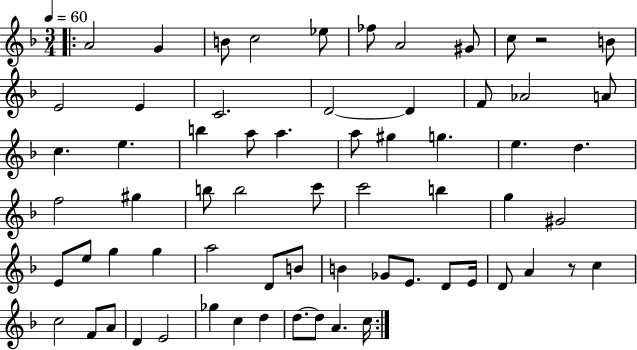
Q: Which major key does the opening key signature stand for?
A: F major